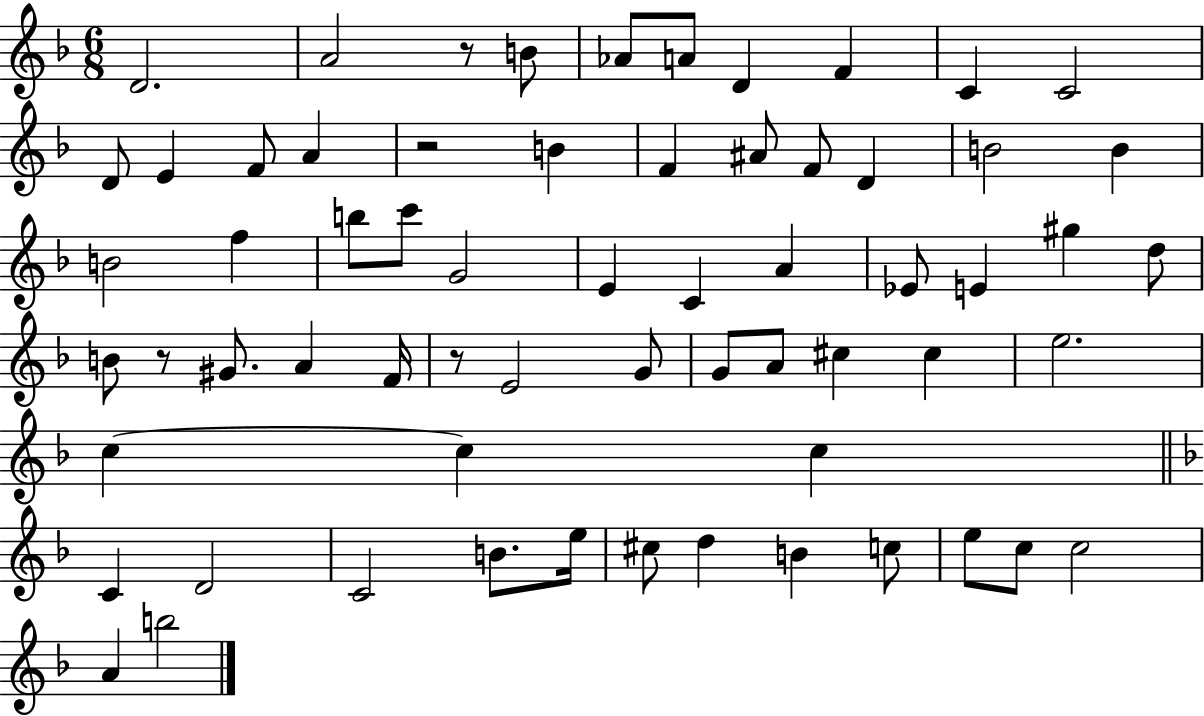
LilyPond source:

{
  \clef treble
  \numericTimeSignature
  \time 6/8
  \key f \major
  d'2. | a'2 r8 b'8 | aes'8 a'8 d'4 f'4 | c'4 c'2 | \break d'8 e'4 f'8 a'4 | r2 b'4 | f'4 ais'8 f'8 d'4 | b'2 b'4 | \break b'2 f''4 | b''8 c'''8 g'2 | e'4 c'4 a'4 | ees'8 e'4 gis''4 d''8 | \break b'8 r8 gis'8. a'4 f'16 | r8 e'2 g'8 | g'8 a'8 cis''4 cis''4 | e''2. | \break c''4~ c''4 c''4 | \bar "||" \break \key f \major c'4 d'2 | c'2 b'8. e''16 | cis''8 d''4 b'4 c''8 | e''8 c''8 c''2 | \break a'4 b''2 | \bar "|."
}